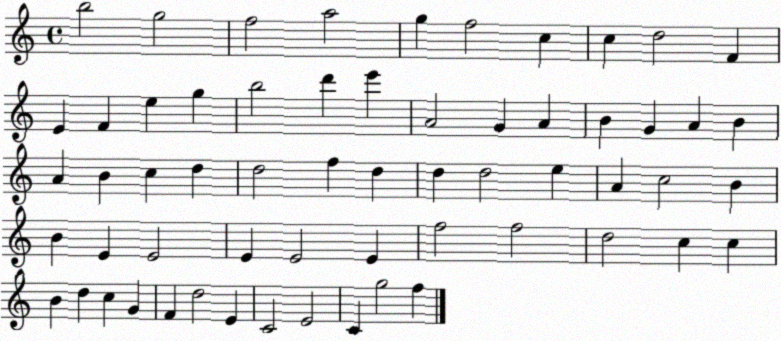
X:1
T:
M:C
L:1/8
K:C
b4 g4 | f4 a4 | g2 f4 c2 | c2 d4 F2 |
E2 F2 e2 g2 | b4 d'2 e'2 | A4 G2 A2 | B2 G2 A2 B2 |
A2 B2 c2 d2 | d4 f2 d2 | d2 d4 e2 | A2 c4 B2 |
B2 E2 E4 | E2 E4 E2 | f4 f4 | d4 c2 c2 |
B2 d2 c2 G2 | F2 d4 E2 | C4 E4 | C2 g4 f2 |]